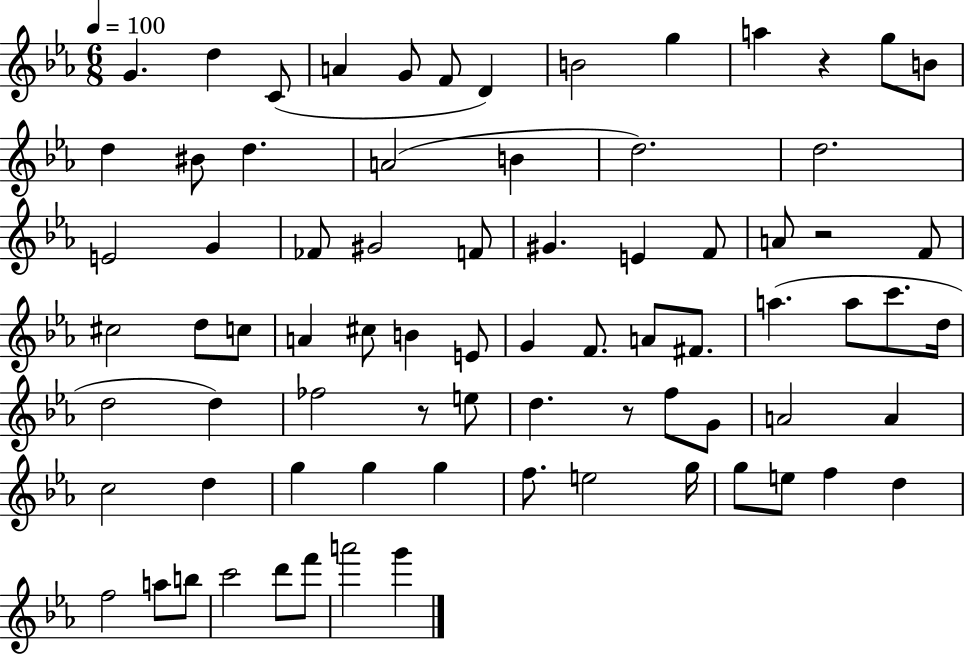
G4/q. D5/q C4/e A4/q G4/e F4/e D4/q B4/h G5/q A5/q R/q G5/e B4/e D5/q B#4/e D5/q. A4/h B4/q D5/h. D5/h. E4/h G4/q Fb4/e G#4/h F4/e G#4/q. E4/q F4/e A4/e R/h F4/e C#5/h D5/e C5/e A4/q C#5/e B4/q E4/e G4/q F4/e. A4/e F#4/e. A5/q. A5/e C6/e. D5/s D5/h D5/q Fb5/h R/e E5/e D5/q. R/e F5/e G4/e A4/h A4/q C5/h D5/q G5/q G5/q G5/q F5/e. E5/h G5/s G5/e E5/e F5/q D5/q F5/h A5/e B5/e C6/h D6/e F6/e A6/h G6/q